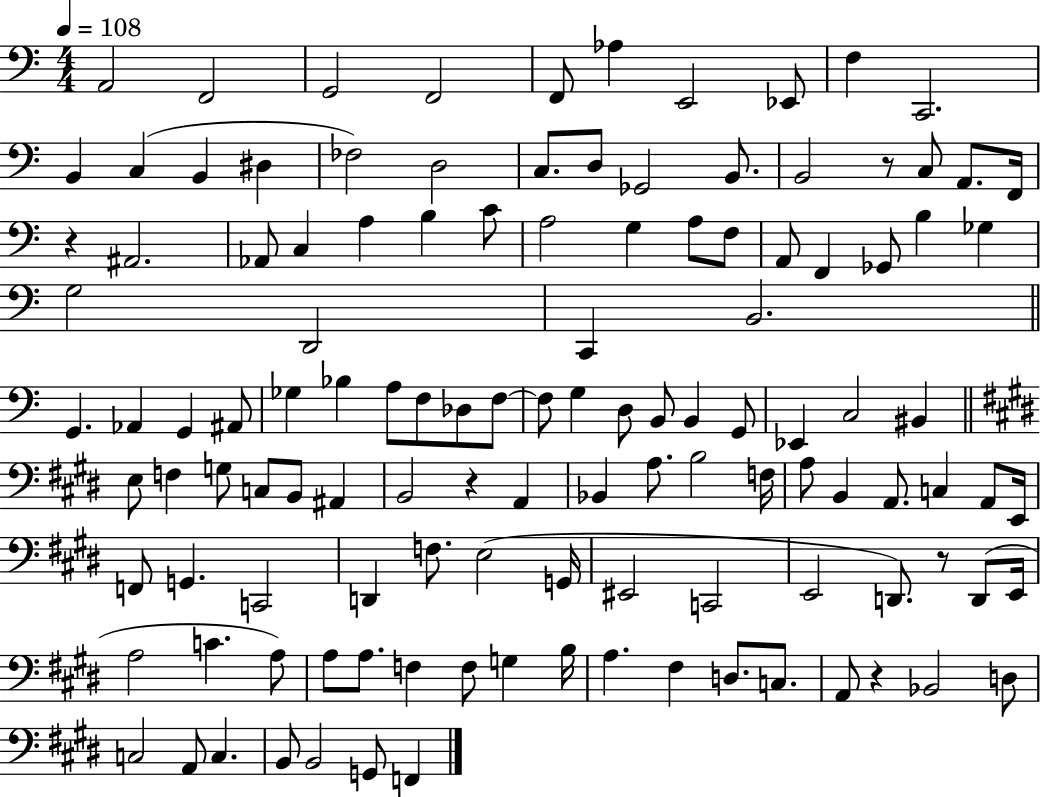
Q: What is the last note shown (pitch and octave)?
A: F2